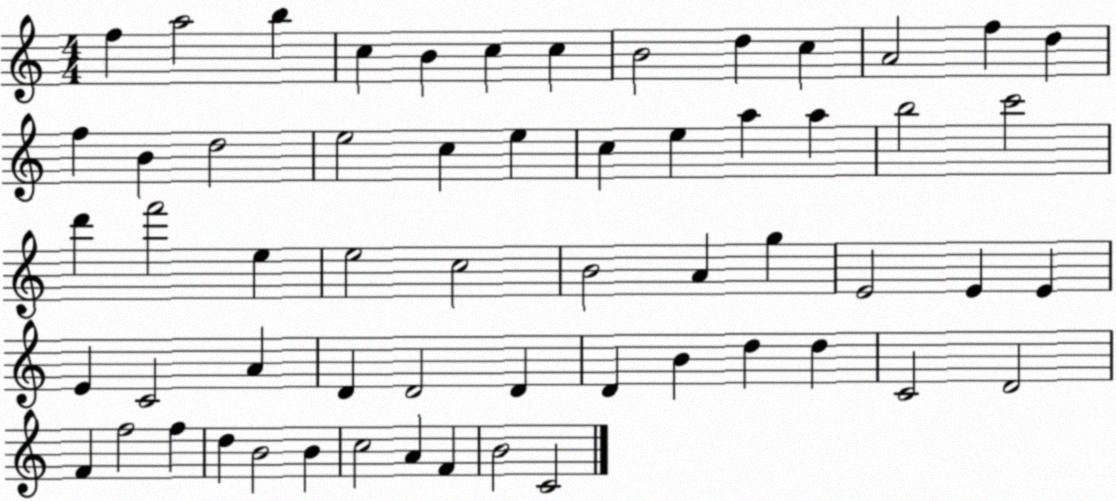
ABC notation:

X:1
T:
M:4/4
L:1/8
K:C
f2 a4 b2 | c2 B2 c2 c2 | B4 d2 c2 | A4 f2 d2 |
f2 B2 d4 | e4 c2 e2 | c2 e2 a2 a2 | b4 c'4 |
d'2 f'4 e2 | e4 c4 | B4 A2 g2 | E4 E2 E2 |
E2 C4 A2 | D2 D4 D2 | D2 B2 d2 d2 | C4 D4 |
F2 f4 f2 | d2 B4 B2 | c4 A2 F2 | B4 C4 |]